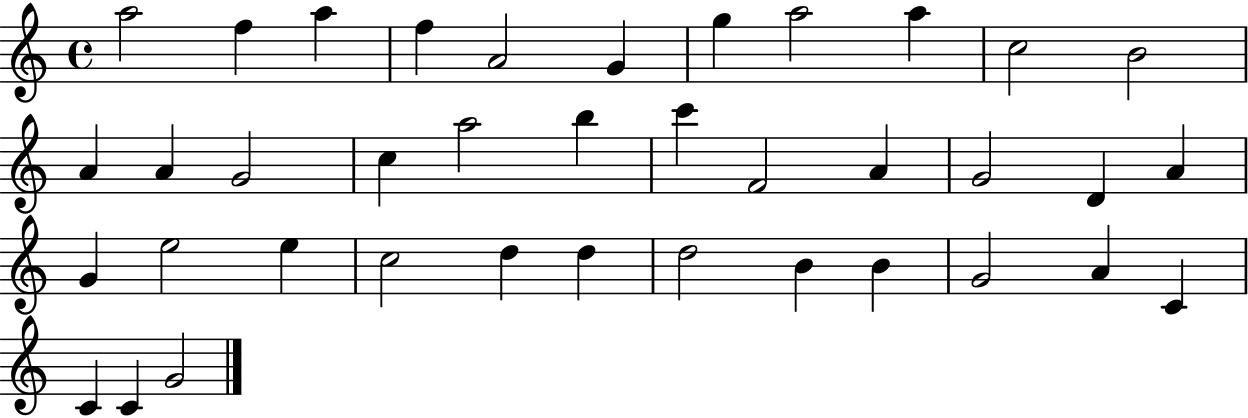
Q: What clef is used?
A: treble